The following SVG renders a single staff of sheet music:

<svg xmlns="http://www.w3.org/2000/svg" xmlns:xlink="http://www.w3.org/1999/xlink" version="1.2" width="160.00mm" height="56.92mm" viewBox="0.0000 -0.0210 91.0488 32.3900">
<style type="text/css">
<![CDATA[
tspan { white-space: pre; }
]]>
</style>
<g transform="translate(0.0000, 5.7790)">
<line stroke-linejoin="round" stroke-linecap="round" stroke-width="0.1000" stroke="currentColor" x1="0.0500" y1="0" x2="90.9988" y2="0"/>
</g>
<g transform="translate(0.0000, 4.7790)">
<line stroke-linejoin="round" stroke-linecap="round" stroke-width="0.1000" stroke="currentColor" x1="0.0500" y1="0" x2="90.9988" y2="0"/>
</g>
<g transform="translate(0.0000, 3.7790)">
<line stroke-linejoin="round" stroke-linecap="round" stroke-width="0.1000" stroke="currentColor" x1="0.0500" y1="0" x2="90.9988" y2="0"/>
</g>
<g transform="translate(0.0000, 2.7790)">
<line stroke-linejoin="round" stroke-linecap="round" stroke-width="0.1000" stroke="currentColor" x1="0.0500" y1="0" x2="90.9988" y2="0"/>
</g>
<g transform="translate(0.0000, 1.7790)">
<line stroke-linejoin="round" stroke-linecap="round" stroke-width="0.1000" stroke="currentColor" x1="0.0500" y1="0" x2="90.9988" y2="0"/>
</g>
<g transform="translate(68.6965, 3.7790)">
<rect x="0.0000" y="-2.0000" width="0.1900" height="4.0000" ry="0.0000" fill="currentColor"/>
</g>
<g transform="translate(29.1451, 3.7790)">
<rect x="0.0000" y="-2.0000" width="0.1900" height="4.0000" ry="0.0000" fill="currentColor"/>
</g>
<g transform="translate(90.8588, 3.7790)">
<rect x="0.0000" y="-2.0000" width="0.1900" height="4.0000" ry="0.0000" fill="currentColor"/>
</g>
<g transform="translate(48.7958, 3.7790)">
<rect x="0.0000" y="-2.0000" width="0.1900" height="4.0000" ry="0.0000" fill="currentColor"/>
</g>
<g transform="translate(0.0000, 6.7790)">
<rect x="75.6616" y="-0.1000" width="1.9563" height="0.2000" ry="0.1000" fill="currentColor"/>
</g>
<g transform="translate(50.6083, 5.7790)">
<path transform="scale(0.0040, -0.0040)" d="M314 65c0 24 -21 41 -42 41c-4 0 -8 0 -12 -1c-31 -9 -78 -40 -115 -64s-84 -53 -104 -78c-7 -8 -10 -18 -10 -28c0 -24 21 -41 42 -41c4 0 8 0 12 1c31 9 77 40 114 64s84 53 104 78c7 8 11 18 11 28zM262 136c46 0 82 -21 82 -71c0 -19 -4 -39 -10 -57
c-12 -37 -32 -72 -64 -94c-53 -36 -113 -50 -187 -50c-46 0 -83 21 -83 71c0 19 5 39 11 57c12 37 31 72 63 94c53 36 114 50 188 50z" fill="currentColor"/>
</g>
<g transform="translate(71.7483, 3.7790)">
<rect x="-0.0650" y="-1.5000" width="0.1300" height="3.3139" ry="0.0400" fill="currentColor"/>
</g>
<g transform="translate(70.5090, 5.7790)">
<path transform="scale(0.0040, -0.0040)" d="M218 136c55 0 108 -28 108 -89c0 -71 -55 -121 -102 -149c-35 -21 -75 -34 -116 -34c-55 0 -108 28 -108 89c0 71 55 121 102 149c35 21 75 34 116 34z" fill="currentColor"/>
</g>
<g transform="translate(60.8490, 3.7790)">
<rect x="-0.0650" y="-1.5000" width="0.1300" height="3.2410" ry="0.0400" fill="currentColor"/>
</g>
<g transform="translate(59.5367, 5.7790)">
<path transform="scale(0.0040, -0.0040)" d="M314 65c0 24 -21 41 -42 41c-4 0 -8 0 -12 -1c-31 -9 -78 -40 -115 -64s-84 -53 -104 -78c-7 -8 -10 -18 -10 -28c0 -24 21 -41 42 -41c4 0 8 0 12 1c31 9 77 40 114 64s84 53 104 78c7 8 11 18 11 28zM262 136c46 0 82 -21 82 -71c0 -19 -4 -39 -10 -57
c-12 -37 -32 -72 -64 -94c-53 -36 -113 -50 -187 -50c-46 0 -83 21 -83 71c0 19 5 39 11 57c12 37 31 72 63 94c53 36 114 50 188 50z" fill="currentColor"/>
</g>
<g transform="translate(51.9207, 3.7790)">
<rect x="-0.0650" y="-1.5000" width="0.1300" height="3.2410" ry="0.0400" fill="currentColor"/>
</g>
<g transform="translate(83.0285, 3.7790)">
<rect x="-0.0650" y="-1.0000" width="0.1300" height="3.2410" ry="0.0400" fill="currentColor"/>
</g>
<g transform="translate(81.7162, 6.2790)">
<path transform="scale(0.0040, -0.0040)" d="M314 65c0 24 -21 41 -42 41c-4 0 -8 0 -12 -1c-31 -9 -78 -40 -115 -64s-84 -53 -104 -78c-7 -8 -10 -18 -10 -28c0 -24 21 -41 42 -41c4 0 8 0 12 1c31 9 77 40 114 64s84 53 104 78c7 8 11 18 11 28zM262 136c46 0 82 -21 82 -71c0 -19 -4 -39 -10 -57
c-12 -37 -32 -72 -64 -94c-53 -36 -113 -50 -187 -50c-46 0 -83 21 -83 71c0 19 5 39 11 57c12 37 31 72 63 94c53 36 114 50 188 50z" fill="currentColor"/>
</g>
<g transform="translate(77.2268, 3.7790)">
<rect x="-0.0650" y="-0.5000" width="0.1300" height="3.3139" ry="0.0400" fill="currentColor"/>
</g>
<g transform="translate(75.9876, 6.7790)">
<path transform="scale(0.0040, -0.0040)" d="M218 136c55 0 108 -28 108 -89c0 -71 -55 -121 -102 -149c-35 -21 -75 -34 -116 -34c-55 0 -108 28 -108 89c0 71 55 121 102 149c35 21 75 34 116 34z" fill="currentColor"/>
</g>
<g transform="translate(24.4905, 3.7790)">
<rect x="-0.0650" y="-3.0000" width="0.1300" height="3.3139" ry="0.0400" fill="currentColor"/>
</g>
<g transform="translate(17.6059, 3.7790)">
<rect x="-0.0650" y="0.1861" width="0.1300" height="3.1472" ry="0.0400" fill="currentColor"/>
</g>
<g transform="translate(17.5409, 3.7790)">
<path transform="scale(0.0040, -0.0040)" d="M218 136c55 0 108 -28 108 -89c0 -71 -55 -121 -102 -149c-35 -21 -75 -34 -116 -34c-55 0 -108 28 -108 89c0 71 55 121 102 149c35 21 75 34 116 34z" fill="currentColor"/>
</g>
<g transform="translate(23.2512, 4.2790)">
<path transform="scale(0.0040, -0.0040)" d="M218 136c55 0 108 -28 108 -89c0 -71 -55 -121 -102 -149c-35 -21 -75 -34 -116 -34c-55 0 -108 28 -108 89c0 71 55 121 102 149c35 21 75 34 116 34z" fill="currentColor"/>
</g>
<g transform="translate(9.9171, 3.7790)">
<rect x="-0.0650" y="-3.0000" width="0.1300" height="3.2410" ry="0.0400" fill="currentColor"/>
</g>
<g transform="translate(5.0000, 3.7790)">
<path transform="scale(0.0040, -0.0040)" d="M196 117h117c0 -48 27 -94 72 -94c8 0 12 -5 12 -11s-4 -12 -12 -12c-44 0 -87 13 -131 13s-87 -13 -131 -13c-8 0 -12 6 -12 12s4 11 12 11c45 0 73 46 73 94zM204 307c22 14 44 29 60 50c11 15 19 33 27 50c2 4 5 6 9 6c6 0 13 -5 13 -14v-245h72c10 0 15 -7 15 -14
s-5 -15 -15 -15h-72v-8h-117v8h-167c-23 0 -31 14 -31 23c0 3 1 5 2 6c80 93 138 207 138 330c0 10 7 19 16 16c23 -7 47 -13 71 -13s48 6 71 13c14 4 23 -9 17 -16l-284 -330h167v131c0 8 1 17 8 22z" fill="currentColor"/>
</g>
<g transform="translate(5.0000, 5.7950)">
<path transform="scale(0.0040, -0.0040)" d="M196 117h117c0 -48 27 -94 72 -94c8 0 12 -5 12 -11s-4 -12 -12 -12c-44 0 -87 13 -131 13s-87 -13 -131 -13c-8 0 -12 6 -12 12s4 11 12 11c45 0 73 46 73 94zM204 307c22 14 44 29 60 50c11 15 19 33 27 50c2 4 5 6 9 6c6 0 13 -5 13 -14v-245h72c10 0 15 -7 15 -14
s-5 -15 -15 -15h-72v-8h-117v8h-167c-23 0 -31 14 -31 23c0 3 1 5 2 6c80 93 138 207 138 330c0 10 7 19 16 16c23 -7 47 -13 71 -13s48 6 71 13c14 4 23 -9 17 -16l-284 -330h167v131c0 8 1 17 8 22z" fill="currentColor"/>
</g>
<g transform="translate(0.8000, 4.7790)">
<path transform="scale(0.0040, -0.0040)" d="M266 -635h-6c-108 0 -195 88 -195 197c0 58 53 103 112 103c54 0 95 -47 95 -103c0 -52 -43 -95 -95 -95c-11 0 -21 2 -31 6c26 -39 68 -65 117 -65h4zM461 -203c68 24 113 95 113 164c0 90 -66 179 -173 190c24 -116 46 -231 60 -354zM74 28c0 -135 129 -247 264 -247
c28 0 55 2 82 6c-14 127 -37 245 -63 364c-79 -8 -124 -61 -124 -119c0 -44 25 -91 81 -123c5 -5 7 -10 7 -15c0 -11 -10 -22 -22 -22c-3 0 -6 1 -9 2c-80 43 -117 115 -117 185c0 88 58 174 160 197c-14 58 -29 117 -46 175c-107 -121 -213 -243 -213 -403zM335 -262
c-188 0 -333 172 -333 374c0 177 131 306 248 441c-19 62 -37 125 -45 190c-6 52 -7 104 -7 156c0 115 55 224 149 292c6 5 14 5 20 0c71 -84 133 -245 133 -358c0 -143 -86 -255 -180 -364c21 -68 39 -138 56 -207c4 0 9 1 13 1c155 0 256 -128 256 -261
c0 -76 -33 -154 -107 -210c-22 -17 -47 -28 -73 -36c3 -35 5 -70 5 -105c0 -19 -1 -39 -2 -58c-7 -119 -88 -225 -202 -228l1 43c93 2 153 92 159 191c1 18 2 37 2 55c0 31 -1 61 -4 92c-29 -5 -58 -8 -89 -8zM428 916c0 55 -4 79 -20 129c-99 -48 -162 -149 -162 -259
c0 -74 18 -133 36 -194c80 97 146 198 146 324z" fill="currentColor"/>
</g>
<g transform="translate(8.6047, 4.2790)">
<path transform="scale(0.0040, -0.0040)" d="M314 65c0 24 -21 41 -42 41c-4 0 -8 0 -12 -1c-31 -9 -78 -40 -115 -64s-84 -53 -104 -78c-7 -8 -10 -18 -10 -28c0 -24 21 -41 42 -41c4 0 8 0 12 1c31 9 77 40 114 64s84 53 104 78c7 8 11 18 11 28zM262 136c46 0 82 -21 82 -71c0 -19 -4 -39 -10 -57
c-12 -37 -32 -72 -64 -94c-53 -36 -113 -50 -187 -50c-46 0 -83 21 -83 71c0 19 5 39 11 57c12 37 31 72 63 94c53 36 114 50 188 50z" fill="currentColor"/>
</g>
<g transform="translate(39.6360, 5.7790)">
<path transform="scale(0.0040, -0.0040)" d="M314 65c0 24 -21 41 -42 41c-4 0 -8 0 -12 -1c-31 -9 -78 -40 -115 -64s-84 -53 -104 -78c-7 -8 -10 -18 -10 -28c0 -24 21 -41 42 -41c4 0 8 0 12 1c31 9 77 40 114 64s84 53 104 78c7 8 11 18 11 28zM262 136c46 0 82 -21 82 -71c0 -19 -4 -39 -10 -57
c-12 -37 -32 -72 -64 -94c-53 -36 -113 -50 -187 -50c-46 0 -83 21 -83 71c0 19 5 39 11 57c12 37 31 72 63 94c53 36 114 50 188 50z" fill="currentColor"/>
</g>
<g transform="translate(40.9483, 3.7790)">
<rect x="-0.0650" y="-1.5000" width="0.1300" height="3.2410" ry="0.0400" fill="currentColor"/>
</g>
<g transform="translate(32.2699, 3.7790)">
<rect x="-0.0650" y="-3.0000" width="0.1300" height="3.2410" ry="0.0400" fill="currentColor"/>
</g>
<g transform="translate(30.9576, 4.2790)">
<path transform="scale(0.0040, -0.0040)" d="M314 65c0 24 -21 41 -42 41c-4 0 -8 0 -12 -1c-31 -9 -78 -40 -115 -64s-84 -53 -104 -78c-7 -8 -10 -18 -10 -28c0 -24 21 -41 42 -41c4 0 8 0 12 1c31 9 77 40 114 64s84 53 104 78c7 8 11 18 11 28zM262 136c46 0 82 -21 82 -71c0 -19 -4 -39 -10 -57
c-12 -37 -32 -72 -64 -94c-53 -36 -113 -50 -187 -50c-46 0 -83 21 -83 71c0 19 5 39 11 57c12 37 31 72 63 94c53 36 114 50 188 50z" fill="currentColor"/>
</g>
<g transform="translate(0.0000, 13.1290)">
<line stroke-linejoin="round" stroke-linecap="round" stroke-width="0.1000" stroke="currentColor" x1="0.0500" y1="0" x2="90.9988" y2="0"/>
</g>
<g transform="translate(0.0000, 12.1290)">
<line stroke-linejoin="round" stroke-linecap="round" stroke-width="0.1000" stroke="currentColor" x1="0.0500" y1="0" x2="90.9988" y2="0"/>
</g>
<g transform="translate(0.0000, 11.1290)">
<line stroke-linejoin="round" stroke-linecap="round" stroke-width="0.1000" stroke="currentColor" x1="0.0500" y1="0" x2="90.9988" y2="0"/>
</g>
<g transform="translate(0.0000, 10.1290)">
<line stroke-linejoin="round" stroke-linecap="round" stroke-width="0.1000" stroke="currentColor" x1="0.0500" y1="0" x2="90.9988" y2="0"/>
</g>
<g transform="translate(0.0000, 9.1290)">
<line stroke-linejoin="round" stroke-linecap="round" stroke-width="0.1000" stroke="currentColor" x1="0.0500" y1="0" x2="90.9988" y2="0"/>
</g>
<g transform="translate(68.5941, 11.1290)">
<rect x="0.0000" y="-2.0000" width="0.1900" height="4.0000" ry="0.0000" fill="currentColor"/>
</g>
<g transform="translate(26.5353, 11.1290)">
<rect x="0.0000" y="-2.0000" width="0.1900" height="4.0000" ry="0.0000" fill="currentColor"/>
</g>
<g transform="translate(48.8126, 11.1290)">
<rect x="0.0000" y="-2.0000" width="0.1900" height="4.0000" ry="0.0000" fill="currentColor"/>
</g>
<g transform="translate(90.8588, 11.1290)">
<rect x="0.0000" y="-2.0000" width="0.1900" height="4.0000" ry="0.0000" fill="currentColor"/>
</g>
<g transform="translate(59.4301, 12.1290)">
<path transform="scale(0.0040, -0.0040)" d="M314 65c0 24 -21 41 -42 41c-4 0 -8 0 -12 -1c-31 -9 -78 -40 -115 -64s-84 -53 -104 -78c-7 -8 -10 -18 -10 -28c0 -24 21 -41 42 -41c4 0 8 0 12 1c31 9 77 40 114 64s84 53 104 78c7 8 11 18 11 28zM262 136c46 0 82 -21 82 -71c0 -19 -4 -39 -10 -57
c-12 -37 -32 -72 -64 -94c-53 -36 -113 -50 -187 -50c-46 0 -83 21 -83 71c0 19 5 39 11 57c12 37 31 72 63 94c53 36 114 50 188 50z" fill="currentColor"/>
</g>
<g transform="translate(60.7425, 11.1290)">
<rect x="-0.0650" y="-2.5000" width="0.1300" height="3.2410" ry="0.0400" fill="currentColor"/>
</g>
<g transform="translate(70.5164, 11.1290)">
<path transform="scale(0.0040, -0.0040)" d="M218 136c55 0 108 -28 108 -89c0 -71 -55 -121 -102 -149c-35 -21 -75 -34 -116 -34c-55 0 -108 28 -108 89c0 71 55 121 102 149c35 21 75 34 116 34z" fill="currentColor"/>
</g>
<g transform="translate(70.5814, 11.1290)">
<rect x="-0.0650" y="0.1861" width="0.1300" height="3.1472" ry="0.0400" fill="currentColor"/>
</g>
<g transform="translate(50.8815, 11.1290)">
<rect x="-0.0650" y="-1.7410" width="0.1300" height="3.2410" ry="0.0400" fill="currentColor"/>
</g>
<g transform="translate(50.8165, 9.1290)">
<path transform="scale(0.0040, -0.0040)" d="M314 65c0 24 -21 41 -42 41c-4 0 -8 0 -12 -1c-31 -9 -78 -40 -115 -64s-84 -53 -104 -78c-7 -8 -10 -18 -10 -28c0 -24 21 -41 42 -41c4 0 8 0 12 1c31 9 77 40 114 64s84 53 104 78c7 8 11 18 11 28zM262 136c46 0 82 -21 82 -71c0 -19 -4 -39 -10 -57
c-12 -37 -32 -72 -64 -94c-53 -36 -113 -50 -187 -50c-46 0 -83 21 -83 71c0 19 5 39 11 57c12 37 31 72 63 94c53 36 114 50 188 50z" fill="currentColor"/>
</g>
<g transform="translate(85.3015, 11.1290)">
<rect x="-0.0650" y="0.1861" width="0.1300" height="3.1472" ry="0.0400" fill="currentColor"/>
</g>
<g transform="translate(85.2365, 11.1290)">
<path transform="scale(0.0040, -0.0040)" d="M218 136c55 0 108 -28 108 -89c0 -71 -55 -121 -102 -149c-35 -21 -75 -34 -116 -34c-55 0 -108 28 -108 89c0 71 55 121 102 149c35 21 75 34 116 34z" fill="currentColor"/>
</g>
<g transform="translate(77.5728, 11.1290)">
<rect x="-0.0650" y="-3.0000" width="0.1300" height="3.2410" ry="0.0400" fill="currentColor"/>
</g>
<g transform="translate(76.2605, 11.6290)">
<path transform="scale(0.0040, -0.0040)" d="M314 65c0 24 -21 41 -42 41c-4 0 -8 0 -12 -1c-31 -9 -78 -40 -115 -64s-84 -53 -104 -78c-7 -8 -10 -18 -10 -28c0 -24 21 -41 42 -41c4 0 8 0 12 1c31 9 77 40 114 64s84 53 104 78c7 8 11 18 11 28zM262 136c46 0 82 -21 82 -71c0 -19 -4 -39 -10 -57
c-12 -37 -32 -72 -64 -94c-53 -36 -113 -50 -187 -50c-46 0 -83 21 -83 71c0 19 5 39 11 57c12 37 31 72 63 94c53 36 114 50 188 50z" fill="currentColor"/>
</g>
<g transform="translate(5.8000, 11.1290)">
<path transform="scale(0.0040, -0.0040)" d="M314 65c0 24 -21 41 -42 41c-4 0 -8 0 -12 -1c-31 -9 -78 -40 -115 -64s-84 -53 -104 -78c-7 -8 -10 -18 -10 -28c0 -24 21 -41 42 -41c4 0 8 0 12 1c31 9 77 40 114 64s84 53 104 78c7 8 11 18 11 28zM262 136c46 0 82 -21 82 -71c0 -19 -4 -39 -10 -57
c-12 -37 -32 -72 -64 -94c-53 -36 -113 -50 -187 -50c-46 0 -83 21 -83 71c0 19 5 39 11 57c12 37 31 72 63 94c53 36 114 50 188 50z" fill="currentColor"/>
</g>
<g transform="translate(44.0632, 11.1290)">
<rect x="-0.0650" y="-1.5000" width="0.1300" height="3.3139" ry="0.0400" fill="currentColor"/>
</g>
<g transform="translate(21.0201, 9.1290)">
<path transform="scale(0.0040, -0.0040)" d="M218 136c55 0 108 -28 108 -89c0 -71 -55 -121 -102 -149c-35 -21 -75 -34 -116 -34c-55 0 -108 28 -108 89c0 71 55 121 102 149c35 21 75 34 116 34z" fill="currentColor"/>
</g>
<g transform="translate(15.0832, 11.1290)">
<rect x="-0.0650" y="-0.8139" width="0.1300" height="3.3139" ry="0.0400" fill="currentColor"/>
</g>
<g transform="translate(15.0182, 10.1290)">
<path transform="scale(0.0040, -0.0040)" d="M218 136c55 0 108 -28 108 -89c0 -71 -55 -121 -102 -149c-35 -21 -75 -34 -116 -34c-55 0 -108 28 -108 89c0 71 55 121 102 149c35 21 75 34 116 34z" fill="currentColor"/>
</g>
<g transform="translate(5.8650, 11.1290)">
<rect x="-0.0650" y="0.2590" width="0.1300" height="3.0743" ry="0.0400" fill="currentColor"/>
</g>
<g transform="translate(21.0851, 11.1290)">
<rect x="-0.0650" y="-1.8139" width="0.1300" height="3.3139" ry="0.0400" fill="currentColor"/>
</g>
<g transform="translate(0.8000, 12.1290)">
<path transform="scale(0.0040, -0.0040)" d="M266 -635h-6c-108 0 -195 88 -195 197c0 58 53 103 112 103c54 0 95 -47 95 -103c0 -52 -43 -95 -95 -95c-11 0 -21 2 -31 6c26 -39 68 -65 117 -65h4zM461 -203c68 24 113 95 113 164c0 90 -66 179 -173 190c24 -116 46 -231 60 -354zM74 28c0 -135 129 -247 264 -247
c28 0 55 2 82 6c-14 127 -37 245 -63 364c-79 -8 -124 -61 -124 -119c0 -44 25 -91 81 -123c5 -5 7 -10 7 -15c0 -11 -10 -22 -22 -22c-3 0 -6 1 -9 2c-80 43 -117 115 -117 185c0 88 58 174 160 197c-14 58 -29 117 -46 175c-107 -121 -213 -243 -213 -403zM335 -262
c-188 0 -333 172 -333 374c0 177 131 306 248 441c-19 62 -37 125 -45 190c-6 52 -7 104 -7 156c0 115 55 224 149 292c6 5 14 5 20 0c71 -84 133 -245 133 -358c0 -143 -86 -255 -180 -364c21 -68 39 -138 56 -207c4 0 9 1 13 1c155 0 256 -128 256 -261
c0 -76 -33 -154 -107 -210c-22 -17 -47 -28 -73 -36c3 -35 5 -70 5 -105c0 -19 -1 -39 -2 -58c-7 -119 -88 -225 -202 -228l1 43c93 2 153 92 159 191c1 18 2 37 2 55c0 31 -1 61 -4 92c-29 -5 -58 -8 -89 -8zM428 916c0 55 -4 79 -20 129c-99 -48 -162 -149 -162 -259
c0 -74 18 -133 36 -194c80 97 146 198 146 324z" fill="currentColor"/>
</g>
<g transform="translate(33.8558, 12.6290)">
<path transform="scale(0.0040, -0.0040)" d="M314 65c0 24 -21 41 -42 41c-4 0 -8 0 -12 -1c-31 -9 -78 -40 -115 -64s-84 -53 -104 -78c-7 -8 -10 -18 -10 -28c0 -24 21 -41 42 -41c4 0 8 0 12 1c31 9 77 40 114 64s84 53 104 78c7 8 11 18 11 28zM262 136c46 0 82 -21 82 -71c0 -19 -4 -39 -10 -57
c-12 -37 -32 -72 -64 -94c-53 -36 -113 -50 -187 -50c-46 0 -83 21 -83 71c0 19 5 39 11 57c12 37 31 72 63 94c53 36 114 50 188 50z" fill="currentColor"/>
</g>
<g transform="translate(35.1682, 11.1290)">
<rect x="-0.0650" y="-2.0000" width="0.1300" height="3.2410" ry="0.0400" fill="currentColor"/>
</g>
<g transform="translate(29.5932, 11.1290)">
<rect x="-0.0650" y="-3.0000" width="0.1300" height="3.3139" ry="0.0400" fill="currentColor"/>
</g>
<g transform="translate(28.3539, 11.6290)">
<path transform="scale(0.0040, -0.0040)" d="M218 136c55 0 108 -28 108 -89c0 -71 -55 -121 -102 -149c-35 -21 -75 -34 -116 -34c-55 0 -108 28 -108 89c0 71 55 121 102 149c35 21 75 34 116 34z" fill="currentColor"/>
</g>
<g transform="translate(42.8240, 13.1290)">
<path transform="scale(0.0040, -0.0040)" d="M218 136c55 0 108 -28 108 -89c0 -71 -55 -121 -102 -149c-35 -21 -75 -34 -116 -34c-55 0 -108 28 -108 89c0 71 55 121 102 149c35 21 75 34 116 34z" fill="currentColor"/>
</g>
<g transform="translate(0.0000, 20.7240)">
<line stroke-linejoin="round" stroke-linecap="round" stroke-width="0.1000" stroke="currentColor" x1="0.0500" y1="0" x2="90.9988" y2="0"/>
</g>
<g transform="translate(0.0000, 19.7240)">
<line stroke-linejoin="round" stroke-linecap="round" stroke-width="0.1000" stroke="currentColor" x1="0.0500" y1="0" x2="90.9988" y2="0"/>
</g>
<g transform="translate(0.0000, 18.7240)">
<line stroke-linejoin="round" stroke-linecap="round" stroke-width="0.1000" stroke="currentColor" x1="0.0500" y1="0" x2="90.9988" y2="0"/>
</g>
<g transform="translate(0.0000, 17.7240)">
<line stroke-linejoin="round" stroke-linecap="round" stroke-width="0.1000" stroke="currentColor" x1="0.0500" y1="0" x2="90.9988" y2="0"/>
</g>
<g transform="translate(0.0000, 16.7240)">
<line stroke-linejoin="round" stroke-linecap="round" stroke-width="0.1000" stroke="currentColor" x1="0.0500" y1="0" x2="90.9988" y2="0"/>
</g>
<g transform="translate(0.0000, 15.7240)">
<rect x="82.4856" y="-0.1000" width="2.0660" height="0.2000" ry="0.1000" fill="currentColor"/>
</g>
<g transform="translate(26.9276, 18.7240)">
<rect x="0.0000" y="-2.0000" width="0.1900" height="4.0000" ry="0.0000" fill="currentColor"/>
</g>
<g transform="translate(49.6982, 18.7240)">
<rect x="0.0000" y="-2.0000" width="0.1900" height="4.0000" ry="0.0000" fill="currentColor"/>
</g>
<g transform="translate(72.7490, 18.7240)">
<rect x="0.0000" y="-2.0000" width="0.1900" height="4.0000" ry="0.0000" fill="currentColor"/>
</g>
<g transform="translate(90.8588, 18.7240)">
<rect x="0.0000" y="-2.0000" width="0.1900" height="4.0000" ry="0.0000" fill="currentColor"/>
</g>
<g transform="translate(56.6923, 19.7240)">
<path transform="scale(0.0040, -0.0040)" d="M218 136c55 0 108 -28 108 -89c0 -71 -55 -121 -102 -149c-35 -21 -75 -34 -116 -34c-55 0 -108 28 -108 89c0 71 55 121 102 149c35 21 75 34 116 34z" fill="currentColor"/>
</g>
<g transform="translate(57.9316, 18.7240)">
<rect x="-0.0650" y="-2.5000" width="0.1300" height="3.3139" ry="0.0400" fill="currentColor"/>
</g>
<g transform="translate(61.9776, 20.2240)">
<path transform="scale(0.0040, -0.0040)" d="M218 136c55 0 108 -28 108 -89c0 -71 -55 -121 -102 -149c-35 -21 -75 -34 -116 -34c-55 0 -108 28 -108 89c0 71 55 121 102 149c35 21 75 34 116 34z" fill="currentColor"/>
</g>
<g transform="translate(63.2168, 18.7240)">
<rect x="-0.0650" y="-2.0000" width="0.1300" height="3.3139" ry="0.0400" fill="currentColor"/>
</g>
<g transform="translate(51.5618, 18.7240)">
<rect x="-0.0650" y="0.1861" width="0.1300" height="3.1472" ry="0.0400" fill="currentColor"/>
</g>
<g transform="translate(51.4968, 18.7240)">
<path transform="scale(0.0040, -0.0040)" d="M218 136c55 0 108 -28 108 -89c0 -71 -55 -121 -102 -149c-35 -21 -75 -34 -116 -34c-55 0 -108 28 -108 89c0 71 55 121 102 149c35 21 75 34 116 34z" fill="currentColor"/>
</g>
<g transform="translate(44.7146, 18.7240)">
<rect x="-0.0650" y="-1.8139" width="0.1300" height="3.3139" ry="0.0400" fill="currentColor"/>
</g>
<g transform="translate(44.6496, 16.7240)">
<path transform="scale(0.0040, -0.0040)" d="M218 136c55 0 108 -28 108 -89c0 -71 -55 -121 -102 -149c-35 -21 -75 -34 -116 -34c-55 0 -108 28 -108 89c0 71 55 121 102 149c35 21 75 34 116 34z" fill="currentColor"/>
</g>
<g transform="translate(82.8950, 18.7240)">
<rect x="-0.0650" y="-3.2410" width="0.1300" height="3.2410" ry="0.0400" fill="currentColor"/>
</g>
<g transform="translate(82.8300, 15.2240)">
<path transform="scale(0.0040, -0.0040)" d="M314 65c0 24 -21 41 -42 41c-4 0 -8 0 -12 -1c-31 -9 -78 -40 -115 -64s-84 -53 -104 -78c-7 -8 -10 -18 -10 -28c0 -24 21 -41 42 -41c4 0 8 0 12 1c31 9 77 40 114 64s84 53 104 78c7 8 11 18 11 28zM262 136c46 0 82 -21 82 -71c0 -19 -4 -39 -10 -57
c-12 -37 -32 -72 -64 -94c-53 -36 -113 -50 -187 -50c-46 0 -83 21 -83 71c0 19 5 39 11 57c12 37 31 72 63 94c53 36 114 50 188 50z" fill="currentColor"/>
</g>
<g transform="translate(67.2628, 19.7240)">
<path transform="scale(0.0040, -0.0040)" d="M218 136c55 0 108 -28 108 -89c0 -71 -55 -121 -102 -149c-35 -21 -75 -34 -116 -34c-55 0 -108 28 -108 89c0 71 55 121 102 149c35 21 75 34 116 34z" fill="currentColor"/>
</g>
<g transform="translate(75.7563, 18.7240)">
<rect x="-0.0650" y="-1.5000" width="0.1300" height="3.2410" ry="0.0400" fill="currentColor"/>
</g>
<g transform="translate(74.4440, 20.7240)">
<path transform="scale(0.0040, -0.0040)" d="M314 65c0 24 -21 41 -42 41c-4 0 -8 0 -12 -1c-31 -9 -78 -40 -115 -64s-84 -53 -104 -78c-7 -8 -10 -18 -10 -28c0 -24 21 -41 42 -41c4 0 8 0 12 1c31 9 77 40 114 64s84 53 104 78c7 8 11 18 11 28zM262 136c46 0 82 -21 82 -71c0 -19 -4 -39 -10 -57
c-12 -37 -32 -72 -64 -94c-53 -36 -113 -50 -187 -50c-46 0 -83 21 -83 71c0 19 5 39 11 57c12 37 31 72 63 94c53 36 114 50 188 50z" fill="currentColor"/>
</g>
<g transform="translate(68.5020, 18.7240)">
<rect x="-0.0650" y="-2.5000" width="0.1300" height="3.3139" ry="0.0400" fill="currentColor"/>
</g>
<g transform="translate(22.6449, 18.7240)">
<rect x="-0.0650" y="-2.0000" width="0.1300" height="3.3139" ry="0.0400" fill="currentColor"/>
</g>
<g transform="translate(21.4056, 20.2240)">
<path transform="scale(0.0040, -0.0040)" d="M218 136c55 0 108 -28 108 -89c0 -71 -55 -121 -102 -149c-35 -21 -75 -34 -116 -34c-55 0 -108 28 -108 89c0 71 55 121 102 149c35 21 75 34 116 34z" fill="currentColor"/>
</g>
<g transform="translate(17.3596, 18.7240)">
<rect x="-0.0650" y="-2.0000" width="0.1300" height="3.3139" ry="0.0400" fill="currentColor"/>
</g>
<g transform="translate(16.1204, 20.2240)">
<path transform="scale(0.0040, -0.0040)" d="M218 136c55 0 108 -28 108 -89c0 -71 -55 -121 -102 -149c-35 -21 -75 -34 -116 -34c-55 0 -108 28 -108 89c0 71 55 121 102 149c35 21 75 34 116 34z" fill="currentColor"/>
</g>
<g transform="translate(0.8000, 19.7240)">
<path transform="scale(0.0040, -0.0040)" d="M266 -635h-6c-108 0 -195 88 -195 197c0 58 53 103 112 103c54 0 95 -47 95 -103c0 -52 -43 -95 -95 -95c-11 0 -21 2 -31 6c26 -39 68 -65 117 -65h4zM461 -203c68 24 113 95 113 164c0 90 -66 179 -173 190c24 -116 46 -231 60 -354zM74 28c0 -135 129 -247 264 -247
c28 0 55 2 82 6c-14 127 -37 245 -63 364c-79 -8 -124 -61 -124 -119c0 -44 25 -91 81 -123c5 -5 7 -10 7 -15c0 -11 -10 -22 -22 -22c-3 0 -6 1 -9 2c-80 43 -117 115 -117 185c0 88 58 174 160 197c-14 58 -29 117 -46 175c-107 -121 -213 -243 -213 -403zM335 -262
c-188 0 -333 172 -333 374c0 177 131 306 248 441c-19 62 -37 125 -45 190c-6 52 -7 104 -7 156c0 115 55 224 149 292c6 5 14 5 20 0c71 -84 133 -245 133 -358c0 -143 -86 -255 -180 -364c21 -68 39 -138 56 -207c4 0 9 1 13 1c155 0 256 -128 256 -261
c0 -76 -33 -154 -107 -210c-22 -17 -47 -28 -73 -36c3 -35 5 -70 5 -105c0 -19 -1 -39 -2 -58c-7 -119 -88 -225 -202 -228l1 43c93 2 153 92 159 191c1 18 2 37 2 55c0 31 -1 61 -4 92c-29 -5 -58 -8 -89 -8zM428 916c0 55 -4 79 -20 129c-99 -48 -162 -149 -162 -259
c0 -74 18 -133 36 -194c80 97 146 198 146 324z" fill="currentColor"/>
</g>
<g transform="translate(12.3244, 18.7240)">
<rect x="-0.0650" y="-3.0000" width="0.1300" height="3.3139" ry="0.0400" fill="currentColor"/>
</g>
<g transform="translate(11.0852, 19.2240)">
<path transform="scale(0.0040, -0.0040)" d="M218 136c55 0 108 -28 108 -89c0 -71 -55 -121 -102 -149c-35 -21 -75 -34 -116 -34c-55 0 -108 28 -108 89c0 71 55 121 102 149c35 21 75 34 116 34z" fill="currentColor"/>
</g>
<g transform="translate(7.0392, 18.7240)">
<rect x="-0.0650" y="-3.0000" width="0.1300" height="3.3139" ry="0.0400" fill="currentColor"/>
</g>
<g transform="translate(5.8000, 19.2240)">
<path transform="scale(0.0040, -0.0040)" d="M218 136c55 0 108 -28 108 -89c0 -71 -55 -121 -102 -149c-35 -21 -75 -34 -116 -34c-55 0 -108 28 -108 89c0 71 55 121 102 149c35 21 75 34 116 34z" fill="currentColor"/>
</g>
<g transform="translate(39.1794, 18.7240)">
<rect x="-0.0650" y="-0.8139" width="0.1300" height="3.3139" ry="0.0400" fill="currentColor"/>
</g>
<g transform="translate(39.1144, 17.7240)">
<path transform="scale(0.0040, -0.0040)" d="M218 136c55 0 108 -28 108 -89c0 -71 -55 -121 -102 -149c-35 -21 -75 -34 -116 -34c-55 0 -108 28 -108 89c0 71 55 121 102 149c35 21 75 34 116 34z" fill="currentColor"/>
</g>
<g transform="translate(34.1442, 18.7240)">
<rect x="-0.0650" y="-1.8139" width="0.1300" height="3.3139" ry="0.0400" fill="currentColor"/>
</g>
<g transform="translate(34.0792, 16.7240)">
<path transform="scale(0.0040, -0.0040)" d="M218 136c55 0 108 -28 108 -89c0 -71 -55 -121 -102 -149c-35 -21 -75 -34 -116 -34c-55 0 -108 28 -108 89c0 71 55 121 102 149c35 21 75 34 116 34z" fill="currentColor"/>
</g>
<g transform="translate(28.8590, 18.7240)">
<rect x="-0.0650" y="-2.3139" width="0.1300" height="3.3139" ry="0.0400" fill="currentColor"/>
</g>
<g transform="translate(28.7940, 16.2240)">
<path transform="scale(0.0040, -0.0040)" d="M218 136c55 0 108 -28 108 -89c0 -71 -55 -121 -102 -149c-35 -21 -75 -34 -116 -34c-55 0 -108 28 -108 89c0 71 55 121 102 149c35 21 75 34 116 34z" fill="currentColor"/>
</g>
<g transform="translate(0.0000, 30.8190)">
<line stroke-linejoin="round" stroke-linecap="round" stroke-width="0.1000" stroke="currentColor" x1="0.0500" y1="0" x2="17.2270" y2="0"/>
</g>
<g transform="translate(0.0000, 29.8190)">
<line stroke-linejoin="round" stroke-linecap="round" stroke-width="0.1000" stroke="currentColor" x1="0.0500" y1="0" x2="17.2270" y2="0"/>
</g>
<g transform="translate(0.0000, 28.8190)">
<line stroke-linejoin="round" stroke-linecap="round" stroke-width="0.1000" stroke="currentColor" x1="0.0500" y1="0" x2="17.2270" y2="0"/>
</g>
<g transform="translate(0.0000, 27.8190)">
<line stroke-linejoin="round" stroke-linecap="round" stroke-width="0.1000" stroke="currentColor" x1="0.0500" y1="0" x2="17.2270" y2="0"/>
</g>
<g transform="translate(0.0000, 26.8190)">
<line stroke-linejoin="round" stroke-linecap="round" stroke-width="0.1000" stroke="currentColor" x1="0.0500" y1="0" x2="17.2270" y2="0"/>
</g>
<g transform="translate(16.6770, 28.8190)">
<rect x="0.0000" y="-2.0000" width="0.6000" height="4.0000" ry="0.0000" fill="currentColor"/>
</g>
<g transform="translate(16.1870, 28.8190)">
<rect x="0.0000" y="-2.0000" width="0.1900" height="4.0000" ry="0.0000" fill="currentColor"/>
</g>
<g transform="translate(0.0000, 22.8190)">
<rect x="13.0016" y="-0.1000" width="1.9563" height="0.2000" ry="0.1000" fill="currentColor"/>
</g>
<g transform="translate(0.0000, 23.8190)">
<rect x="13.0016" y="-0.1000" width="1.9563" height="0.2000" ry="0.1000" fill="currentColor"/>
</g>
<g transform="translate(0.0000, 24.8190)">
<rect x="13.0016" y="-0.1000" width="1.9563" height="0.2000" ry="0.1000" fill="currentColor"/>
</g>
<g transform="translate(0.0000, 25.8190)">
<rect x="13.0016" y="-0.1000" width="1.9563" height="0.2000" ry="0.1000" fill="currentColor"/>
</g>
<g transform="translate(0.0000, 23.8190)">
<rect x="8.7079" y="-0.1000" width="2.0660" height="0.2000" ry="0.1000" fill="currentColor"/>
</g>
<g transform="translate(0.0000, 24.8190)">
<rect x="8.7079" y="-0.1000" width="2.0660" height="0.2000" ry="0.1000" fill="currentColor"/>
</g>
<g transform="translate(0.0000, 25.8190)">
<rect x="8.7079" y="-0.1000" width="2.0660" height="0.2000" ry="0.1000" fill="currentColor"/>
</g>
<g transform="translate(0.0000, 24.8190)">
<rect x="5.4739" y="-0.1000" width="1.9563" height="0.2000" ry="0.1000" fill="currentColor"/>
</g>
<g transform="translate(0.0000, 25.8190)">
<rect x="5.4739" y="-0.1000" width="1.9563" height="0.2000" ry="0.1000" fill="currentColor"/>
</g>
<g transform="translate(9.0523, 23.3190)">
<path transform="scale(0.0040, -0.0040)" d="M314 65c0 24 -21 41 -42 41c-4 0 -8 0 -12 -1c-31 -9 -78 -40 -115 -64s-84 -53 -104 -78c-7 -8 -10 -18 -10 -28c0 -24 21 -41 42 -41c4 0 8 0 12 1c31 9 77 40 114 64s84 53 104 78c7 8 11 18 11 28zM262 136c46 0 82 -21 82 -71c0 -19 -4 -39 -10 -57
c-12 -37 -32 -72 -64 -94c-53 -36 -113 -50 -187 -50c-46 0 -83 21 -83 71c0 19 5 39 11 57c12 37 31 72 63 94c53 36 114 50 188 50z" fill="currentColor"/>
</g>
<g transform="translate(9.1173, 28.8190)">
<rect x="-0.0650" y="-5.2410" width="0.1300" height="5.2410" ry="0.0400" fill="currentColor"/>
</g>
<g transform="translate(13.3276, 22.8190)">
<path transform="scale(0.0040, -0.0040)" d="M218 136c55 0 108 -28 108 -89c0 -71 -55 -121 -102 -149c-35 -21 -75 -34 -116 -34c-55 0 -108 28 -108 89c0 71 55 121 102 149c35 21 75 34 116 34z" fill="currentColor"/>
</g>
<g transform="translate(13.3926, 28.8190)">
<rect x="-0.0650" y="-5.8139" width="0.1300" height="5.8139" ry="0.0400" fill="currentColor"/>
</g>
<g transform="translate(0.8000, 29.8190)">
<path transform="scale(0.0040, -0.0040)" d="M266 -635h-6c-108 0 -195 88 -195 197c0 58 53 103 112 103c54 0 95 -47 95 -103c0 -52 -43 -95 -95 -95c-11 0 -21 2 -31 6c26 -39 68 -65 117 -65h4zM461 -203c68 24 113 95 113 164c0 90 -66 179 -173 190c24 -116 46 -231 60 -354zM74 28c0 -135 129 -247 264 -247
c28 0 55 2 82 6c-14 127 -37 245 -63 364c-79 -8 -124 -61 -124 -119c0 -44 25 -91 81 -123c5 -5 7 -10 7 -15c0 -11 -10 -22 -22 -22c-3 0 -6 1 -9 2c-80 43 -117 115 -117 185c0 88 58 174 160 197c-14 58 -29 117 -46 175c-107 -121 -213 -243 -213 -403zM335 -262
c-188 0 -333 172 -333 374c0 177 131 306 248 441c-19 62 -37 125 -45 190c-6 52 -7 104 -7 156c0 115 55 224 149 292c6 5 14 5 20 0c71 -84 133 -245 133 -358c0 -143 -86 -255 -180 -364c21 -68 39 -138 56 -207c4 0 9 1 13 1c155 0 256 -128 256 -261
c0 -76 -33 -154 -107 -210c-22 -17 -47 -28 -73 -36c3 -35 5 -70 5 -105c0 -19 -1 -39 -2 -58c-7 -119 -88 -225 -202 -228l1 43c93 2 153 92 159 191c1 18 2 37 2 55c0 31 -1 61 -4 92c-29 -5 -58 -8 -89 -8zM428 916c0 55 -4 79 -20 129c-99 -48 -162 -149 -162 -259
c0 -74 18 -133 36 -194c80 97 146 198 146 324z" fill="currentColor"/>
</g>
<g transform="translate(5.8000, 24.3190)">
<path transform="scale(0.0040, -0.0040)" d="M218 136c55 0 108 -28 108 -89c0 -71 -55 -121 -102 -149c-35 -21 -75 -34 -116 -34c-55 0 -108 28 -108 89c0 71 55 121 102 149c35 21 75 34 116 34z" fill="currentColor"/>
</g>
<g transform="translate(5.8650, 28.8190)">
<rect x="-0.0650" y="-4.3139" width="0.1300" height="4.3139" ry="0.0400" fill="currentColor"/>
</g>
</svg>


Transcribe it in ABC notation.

X:1
T:
M:4/4
L:1/8
K:C
A4 B2 A2 | A4 E4 | E4 E4 | E2 C2 D4 |
B4 d2 f2 | A2 F4 E2 | f4 G4 | B2 A4 B2 |
A2 A2 F2 F2 | g2 f2 d2 f2 | B2 G2 F2 G2 | E4 b4 |
d'2 f'4 g'2 |]